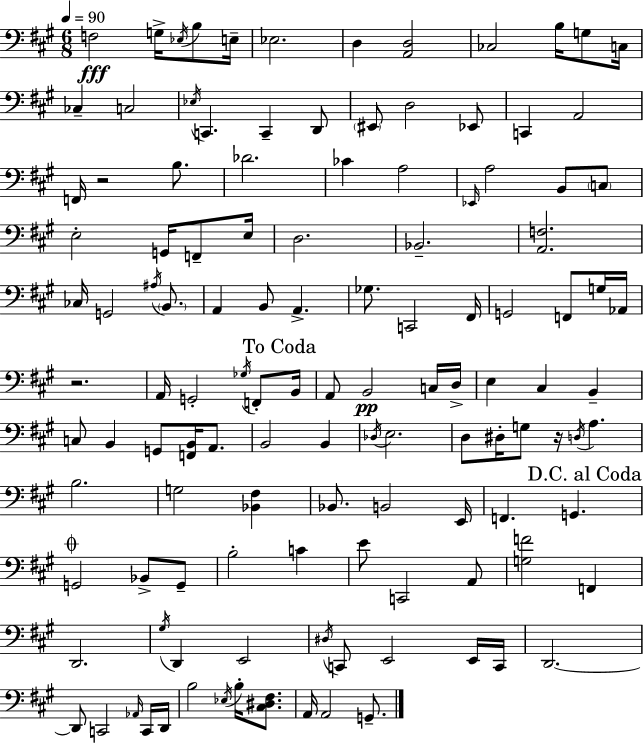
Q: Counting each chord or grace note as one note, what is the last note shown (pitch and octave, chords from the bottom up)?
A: G2